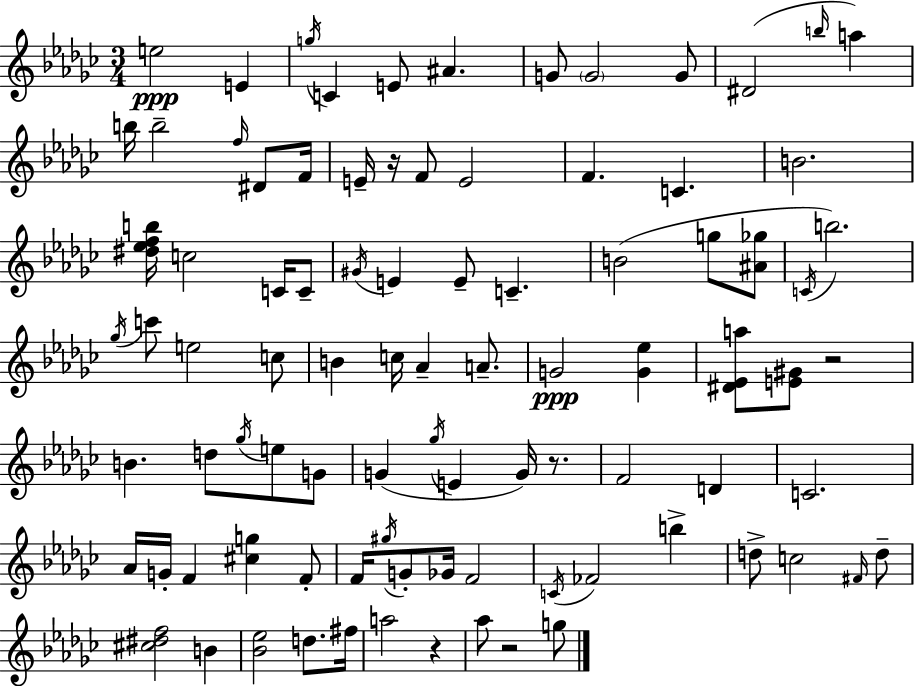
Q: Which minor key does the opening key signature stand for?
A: Eb minor